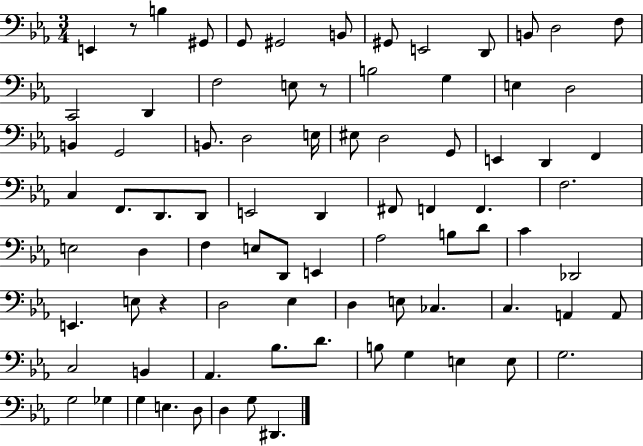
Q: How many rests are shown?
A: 3